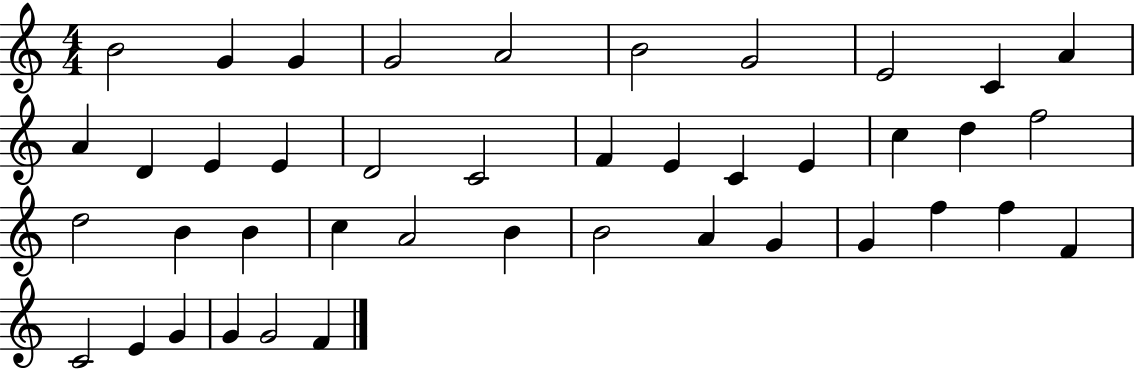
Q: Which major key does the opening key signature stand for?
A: C major